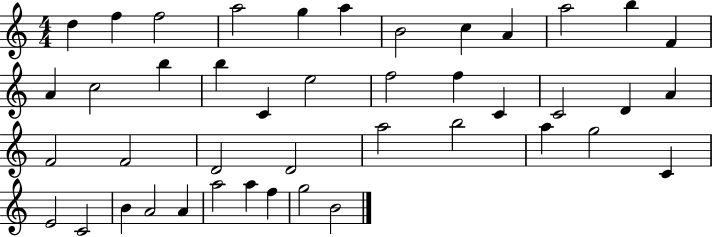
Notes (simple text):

D5/q F5/q F5/h A5/h G5/q A5/q B4/h C5/q A4/q A5/h B5/q F4/q A4/q C5/h B5/q B5/q C4/q E5/h F5/h F5/q C4/q C4/h D4/q A4/q F4/h F4/h D4/h D4/h A5/h B5/h A5/q G5/h C4/q E4/h C4/h B4/q A4/h A4/q A5/h A5/q F5/q G5/h B4/h